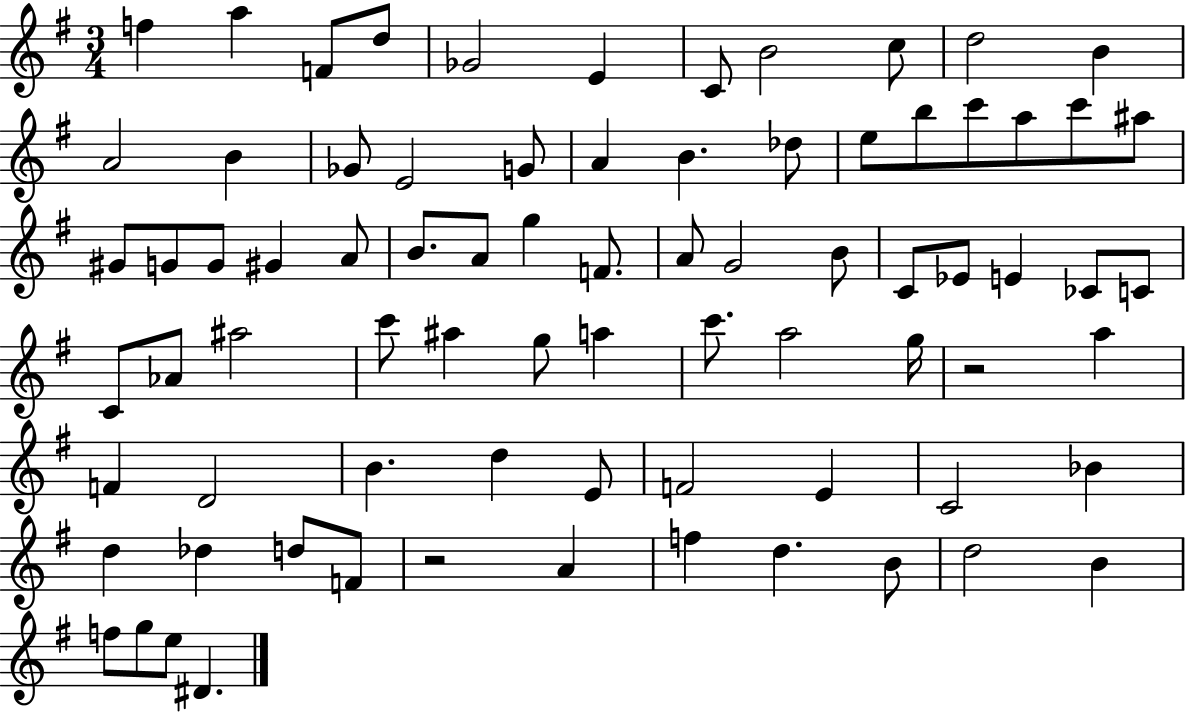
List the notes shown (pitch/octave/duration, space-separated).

F5/q A5/q F4/e D5/e Gb4/h E4/q C4/e B4/h C5/e D5/h B4/q A4/h B4/q Gb4/e E4/h G4/e A4/q B4/q. Db5/e E5/e B5/e C6/e A5/e C6/e A#5/e G#4/e G4/e G4/e G#4/q A4/e B4/e. A4/e G5/q F4/e. A4/e G4/h B4/e C4/e Eb4/e E4/q Cb4/e C4/e C4/e Ab4/e A#5/h C6/e A#5/q G5/e A5/q C6/e. A5/h G5/s R/h A5/q F4/q D4/h B4/q. D5/q E4/e F4/h E4/q C4/h Bb4/q D5/q Db5/q D5/e F4/e R/h A4/q F5/q D5/q. B4/e D5/h B4/q F5/e G5/e E5/e D#4/q.